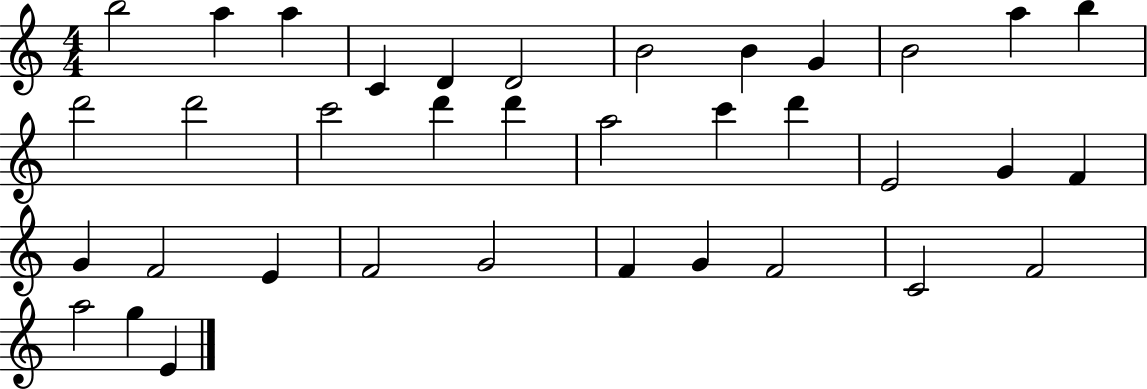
{
  \clef treble
  \numericTimeSignature
  \time 4/4
  \key c \major
  b''2 a''4 a''4 | c'4 d'4 d'2 | b'2 b'4 g'4 | b'2 a''4 b''4 | \break d'''2 d'''2 | c'''2 d'''4 d'''4 | a''2 c'''4 d'''4 | e'2 g'4 f'4 | \break g'4 f'2 e'4 | f'2 g'2 | f'4 g'4 f'2 | c'2 f'2 | \break a''2 g''4 e'4 | \bar "|."
}